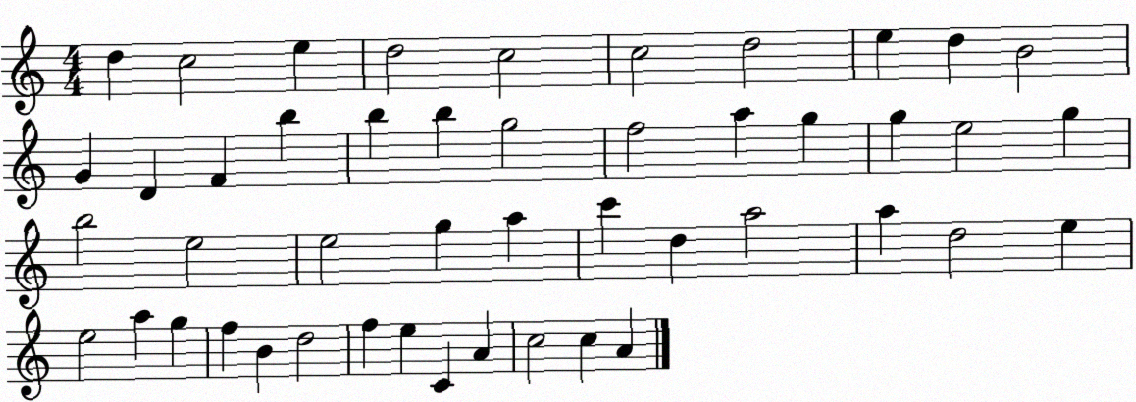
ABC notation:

X:1
T:
M:4/4
L:1/8
K:C
d2 c4 e2 | d4 c4 | c4 d4 | e2 d2 B4 |
G2 D2 F2 b2 | b2 b2 g4 | f4 a2 g2 | g2 e4 g2 |
b4 e4 | e4 g2 a2 | c'2 d2 a4 | a2 d4 e2 |
e4 a2 g2 | f2 B2 d4 | f2 e2 C2 A2 | c4 c2 A2 |]